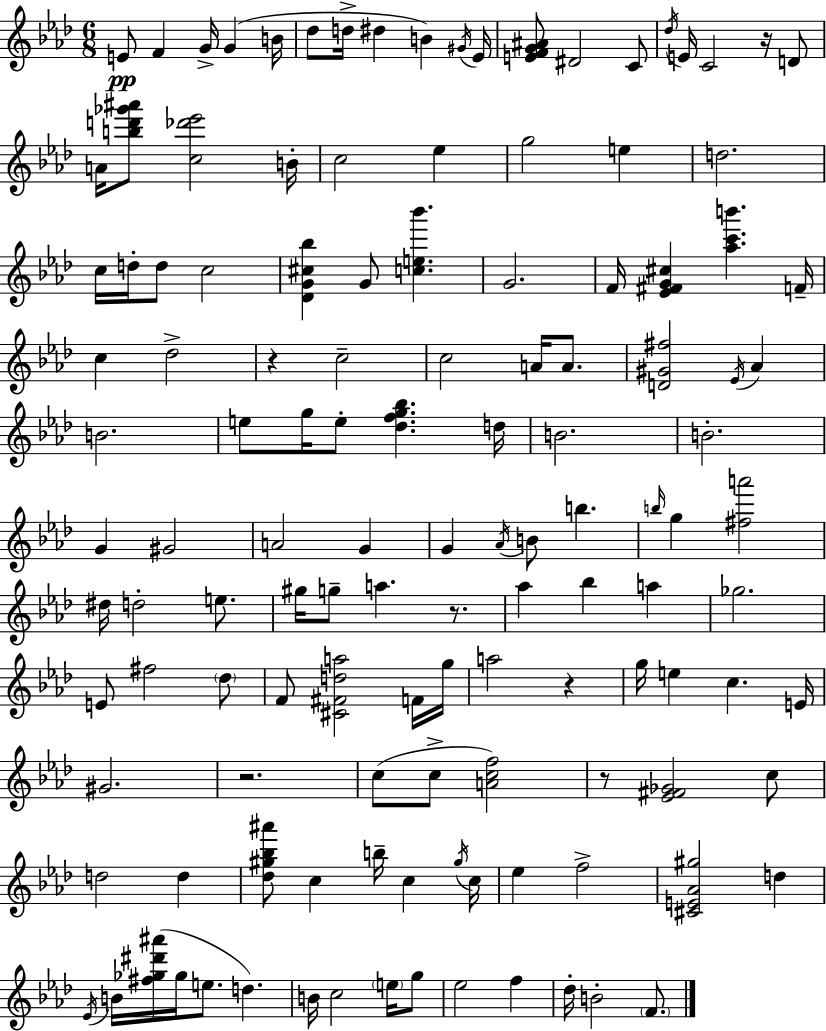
E4/e F4/q G4/s G4/q B4/s Db5/e D5/s D#5/q B4/q {G#4/s} Eb4/s [E4,F4,G4,A#4]/e D#4/h C4/e {Db5/s} E4/s C4/h R/s D4/e A4/s [B5,D6,Gb6,A#6]/e [C5,Db6,Eb6]/h B4/s C5/h Eb5/q G5/h E5/q D5/h. C5/s D5/s D5/e C5/h [Db4,G4,C#5,Bb5]/q G4/e [C5,E5,Bb6]/q. G4/h. F4/s [Eb4,F#4,G4,C#5]/q [Ab5,C6,B6]/q. F4/s C5/q Db5/h R/q C5/h C5/h A4/s A4/e. [D4,G#4,F#5]/h {Eb4/s} Ab4/q B4/h. E5/e G5/s E5/e [Db5,F5,G5,Bb5]/q. D5/s B4/h. B4/h. G4/q G#4/h A4/h G4/q G4/q {Ab4/s} B4/e B5/q. {B5/s} G5/q [F#5,A6]/h D#5/s D5/h E5/e. G#5/s G5/e A5/q. R/e. Ab5/q Bb5/q A5/q Gb5/h. E4/e F#5/h Db5/e F4/e [C#4,F#4,D5,A5]/h F4/s G5/s A5/h R/q G5/s E5/q C5/q. E4/s G#4/h. R/h. C5/e C5/e [A4,C5,F5]/h R/e [Eb4,F#4,Gb4]/h C5/e D5/h D5/q [Db5,G#5,Bb5,A#6]/e C5/q B5/s C5/q {G#5/s} C5/s Eb5/q F5/h [C#4,E4,Ab4,G#5]/h D5/q {Eb4/s} B4/s [F#5,Gb5,D#6,A#6]/s Gb5/s E5/e. D5/q. B4/s C5/h E5/s G5/e Eb5/h F5/q Db5/s B4/h F4/e.